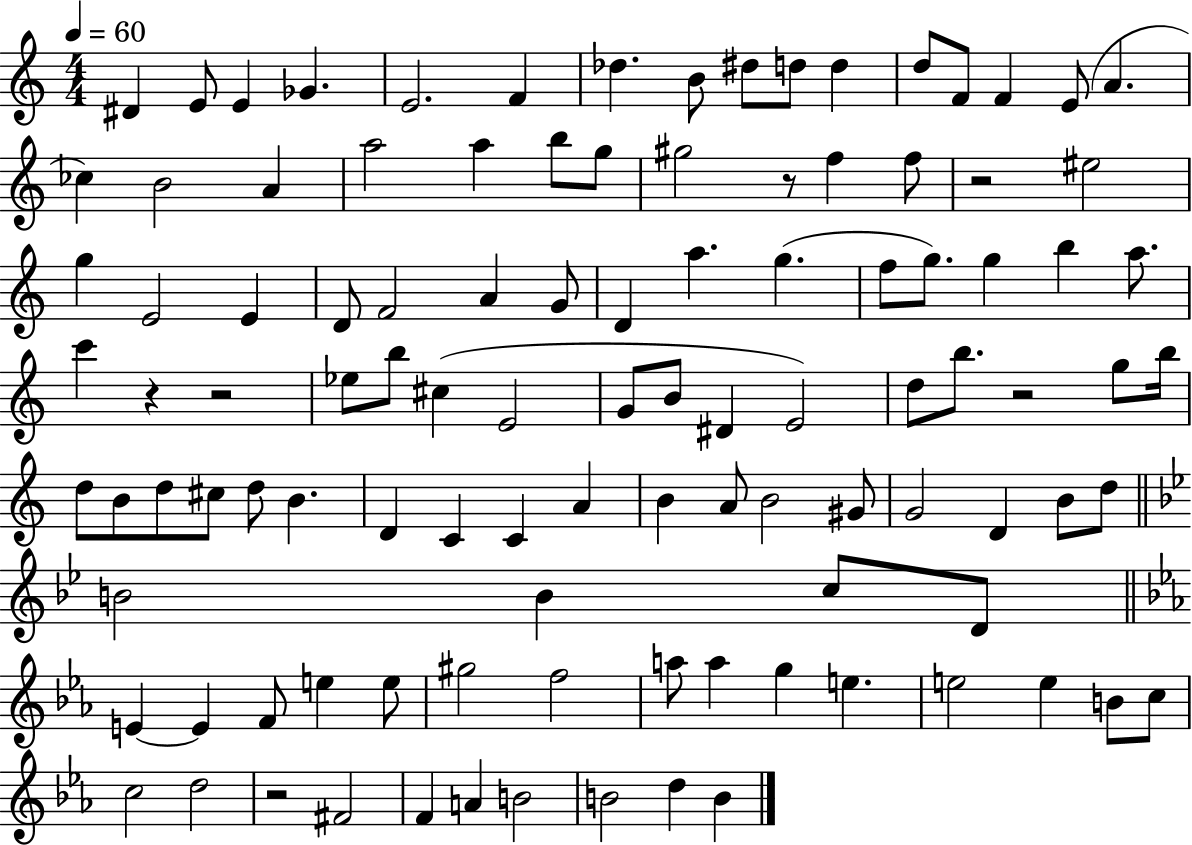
X:1
T:
M:4/4
L:1/8
Q:1/4=60
K:C
^D2 E E2 _G3 | E6 F2 | _d3 B ^d =d =d2 | d F F2 (E A3 |
_c2) B4 A2 | a4 a2 b g | ^g4 z f2 f | z4 ^e4 |
g2 E4 E2 | D F4 A2 G | D2 a3 (g3 | f g3/2) g2 b2 a3/2 |
c'2 z2 z4 | _e b (^c2 =E4 | G B ^D2 E4) | d b3/2 z4 g b/2 |
d B d ^c d B3 | D2 C2 C2 A2 | B2 A B4 ^G | G4 D2 B d ||
K:Gm
=B4 =B2 c D ||
K:Cm
=E2- =E2 F =e2 =e | ^g4 f4 | =a =a2 g2 =e3 | =e4 =e2 =B c |
c4 d4 | z4 ^F4 | F2 =A2 =B4 | =B4 d2 =B2 |]